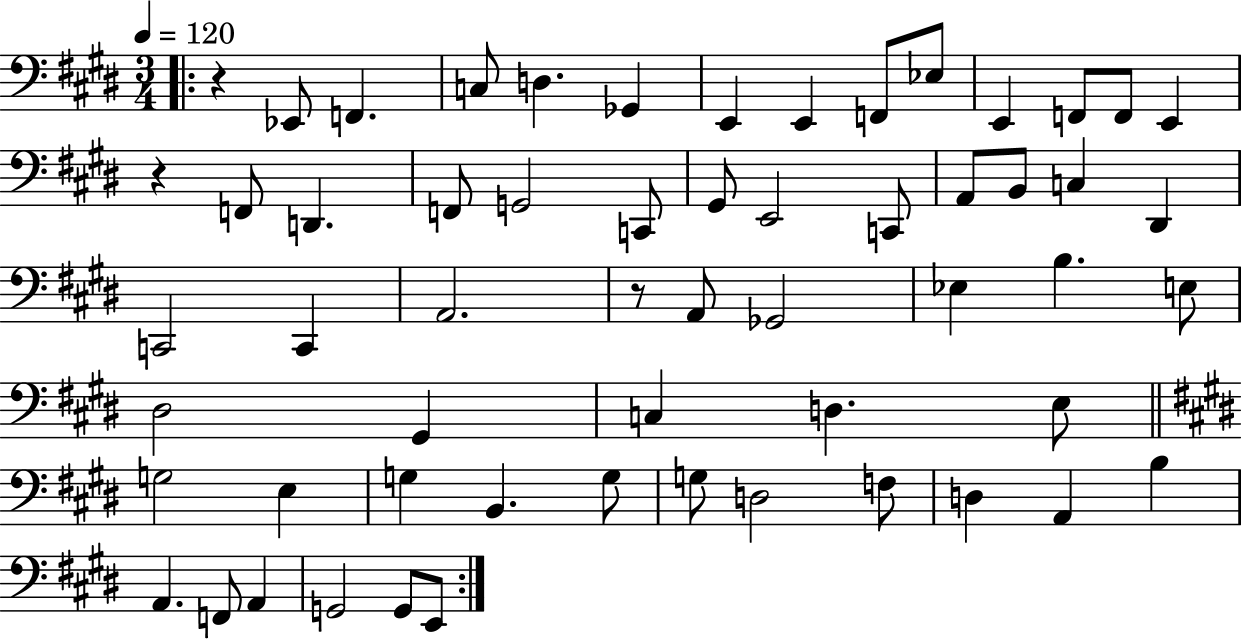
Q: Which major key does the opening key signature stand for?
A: E major